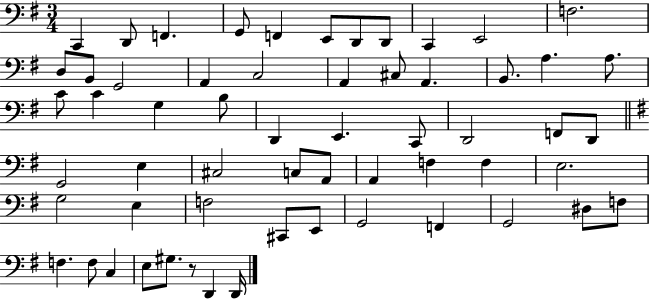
C2/q D2/e F2/q. G2/e F2/q E2/e D2/e D2/e C2/q E2/h F3/h. D3/e B2/e G2/h A2/q C3/h A2/q C#3/e A2/q. B2/e. A3/q. A3/e. C4/e C4/q G3/q B3/e D2/q E2/q. C2/e D2/h F2/e D2/e G2/h E3/q C#3/h C3/e A2/e A2/q F3/q F3/q E3/h. G3/h E3/q F3/h C#2/e E2/e G2/h F2/q G2/h D#3/e F3/e F3/q. F3/e C3/q E3/e G#3/e. R/e D2/q D2/s